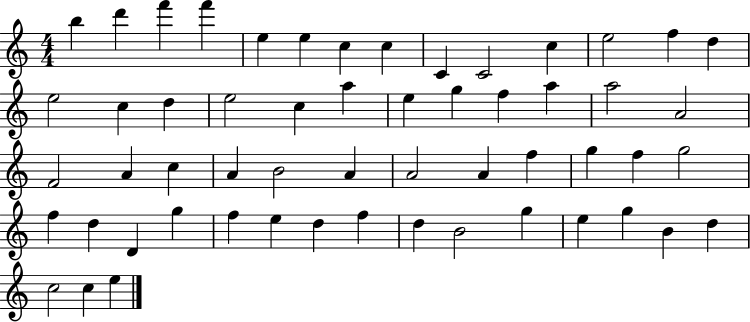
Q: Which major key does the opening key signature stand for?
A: C major